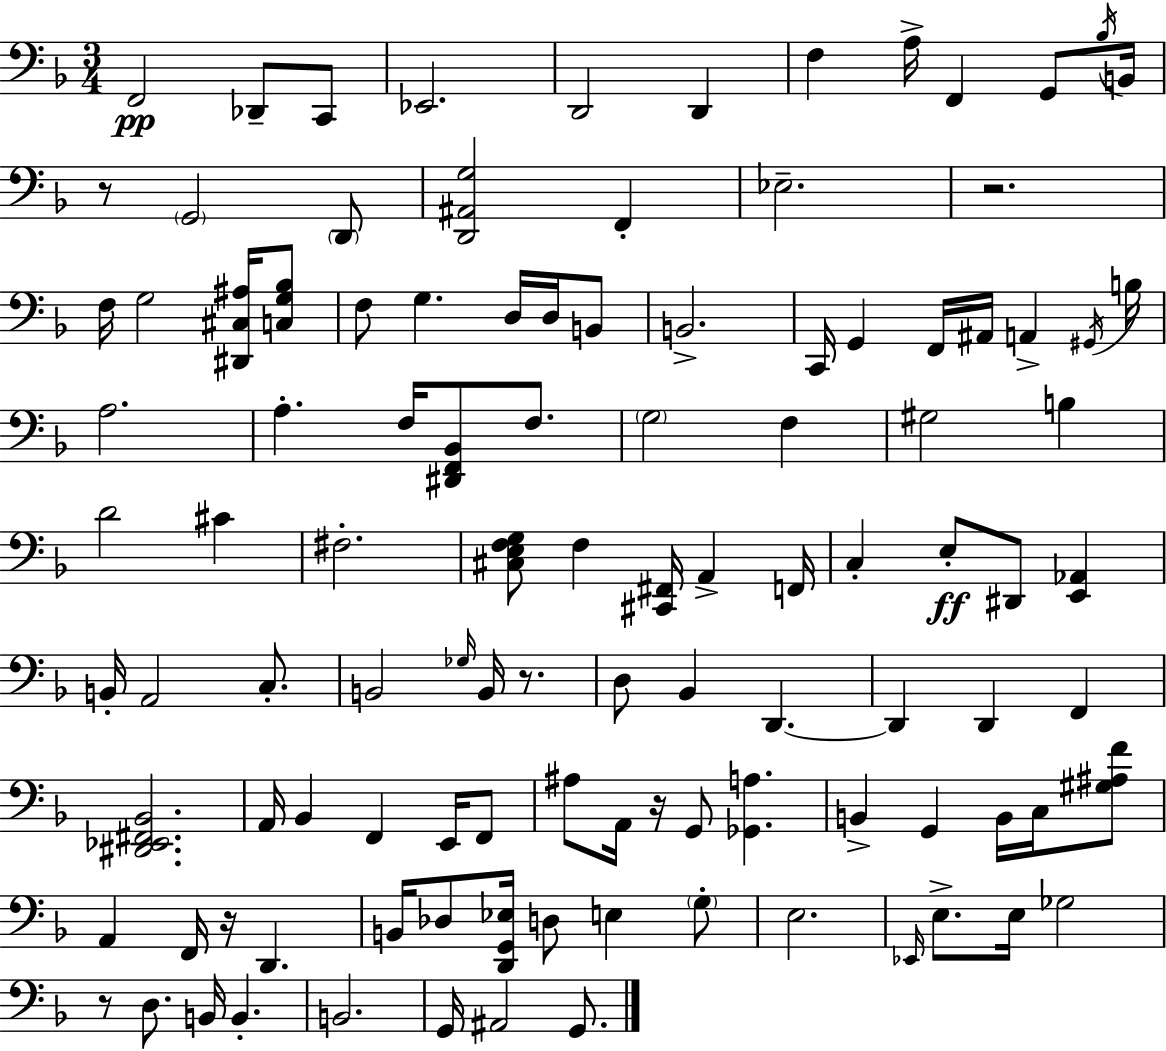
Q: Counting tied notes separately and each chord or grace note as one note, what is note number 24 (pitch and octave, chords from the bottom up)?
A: D3